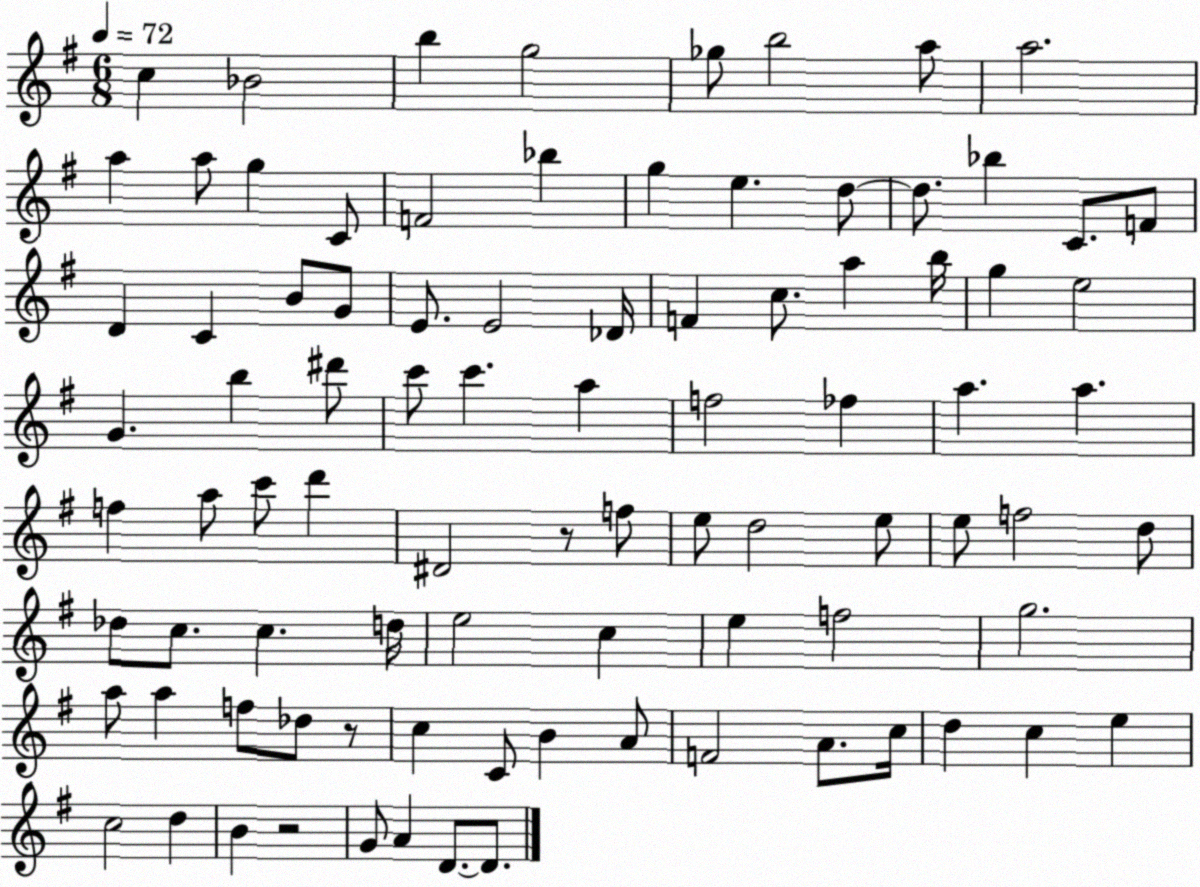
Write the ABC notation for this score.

X:1
T:
M:6/8
L:1/8
Q:1/4=72
K:G
c2 _B4 | b2 g4 | _g b4 a | a6 |
a2 a g2 C | =F4 _b2 | g2 e3 d- | d3/2 _b2 C3/2 =F |
D2 C2 B G | E3/2 E4 _D/2 | =F2 c3/2 a2 b/2 | g2 e4 |
G3 b2 ^d' | c' c'3 a2 | =f4 _f2 | a3 a3 |
=f2 a c' d'2 | ^D4 z =f | e d4 e | e =f4 d |
_d c3/2 c3 =d/2 | e4 c2 | e2 =f4 | g6 |
a a2 =f _d z | c2 C B2 A | =F4 A3/2 c/2 | d2 c2 e2 |
c4 d2 | B2 z4 | G A2 D3/2- D3/2 |]